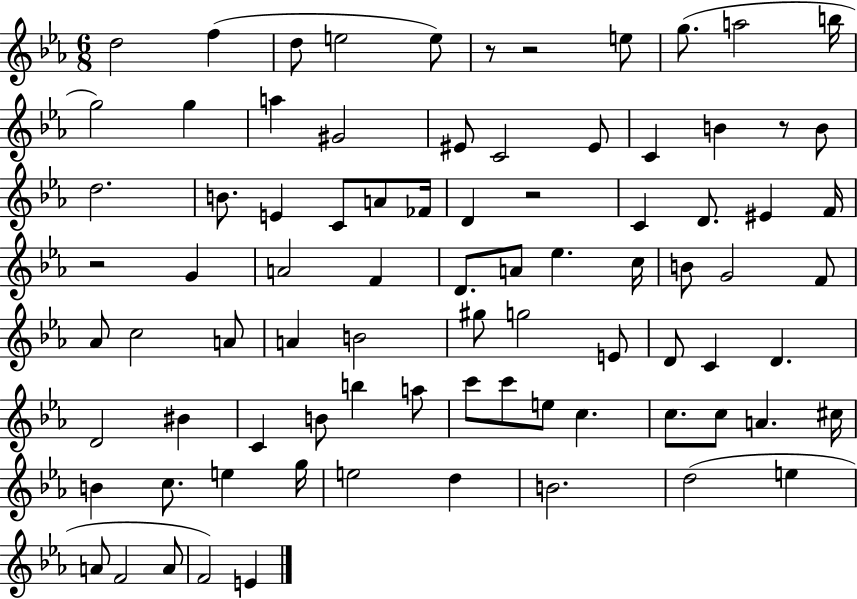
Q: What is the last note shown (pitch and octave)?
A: E4